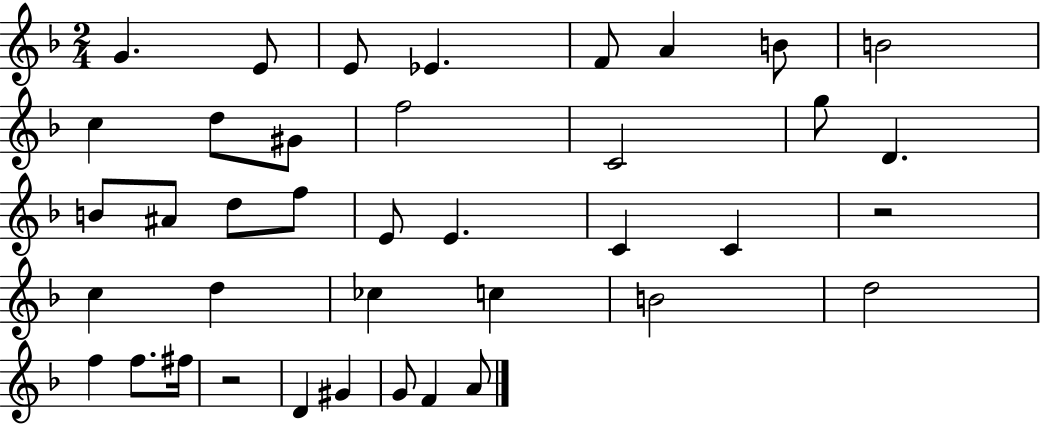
G4/q. E4/e E4/e Eb4/q. F4/e A4/q B4/e B4/h C5/q D5/e G#4/e F5/h C4/h G5/e D4/q. B4/e A#4/e D5/e F5/e E4/e E4/q. C4/q C4/q R/h C5/q D5/q Cb5/q C5/q B4/h D5/h F5/q F5/e. F#5/s R/h D4/q G#4/q G4/e F4/q A4/e